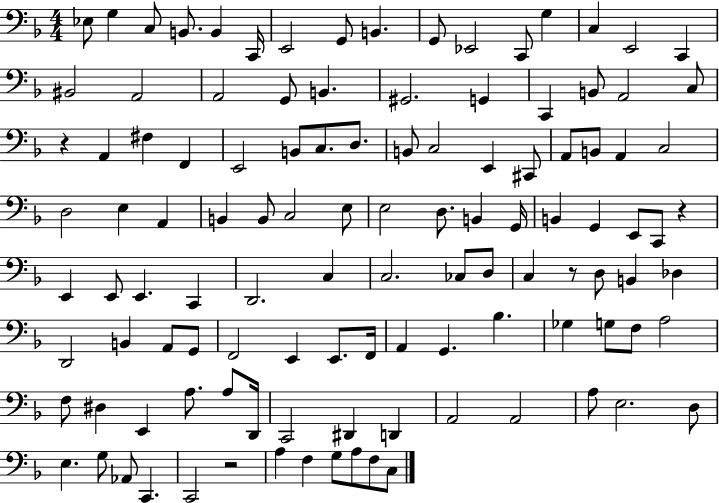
Eb3/e G3/q C3/e B2/e. B2/q C2/s E2/h G2/e B2/q. G2/e Eb2/h C2/e G3/q C3/q E2/h C2/q B#2/h A2/h A2/h G2/e B2/q. G#2/h. G2/q C2/q B2/e A2/h C3/e R/q A2/q F#3/q F2/q E2/h B2/e C3/e. D3/e. B2/e C3/h E2/q C#2/e A2/e B2/e A2/q C3/h D3/h E3/q A2/q B2/q B2/e C3/h E3/e E3/h D3/e. B2/q G2/s B2/q G2/q E2/e C2/e R/q E2/q E2/e E2/q. C2/q D2/h. C3/q C3/h. Cb3/e D3/e C3/q R/e D3/e B2/q Db3/q D2/h B2/q A2/e G2/e F2/h E2/q E2/e. F2/s A2/q G2/q. Bb3/q. Gb3/q G3/e F3/e A3/h F3/e D#3/q E2/q A3/e. A3/e D2/s C2/h D#2/q D2/q A2/h A2/h A3/e E3/h. D3/e E3/q. G3/e Ab2/e C2/q. C2/h R/h A3/q F3/q G3/e A3/e F3/e C3/e